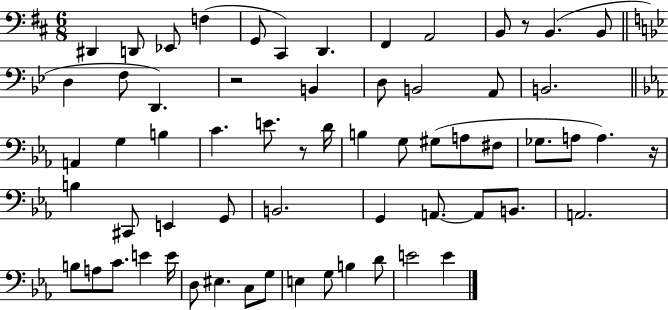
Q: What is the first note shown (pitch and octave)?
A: D#2